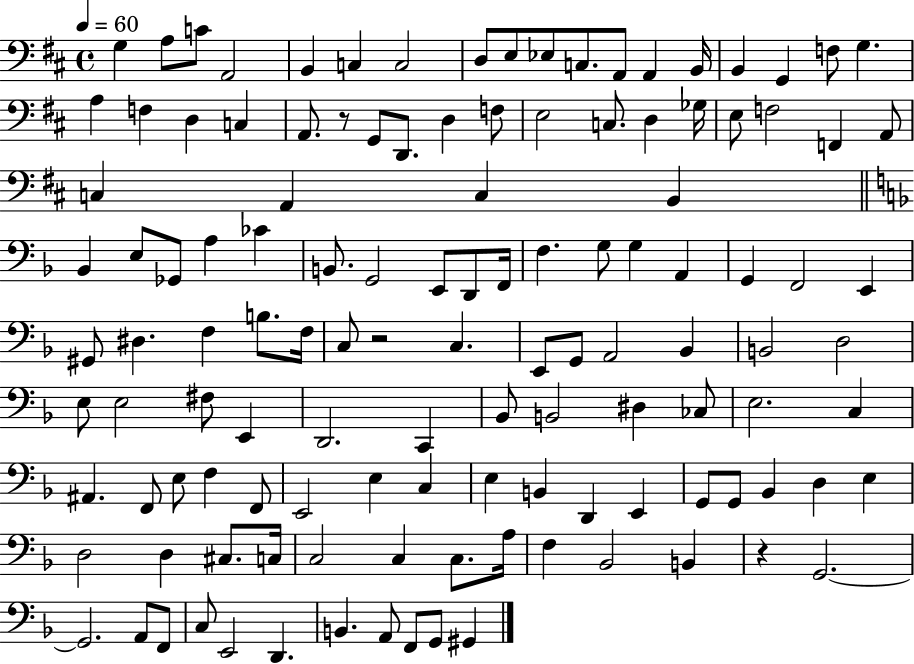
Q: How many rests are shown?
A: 3